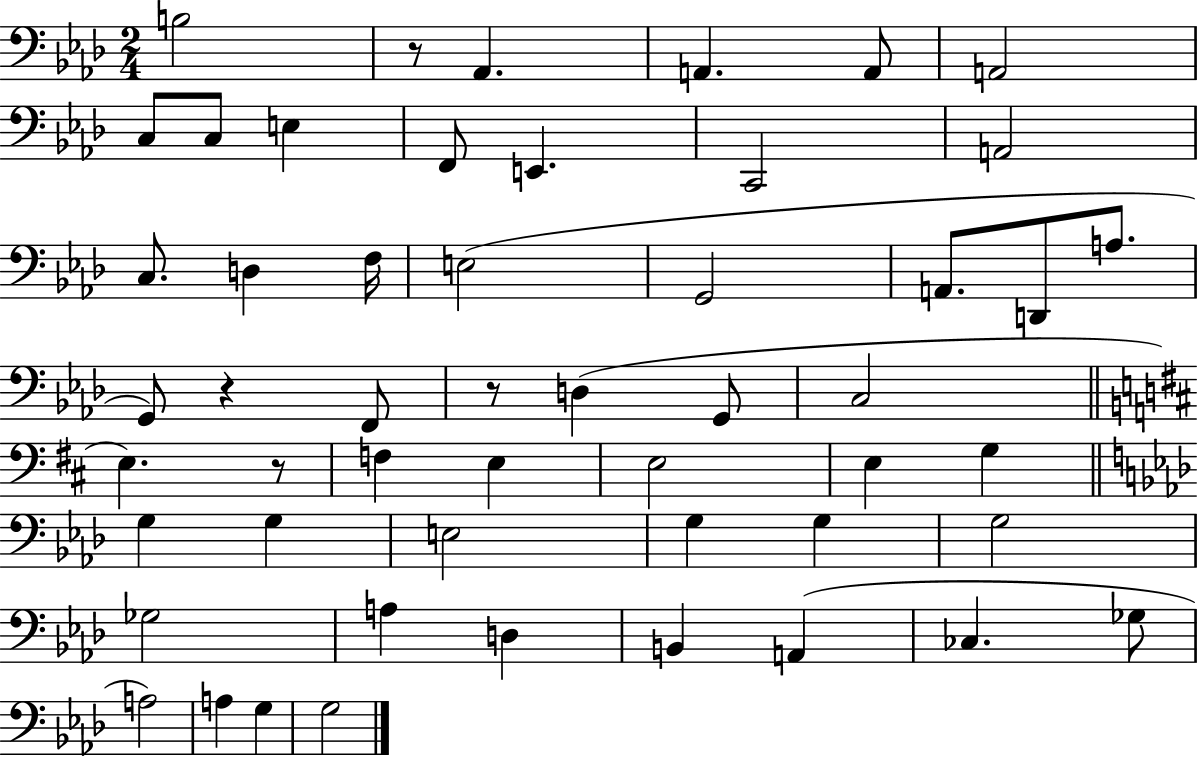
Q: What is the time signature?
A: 2/4